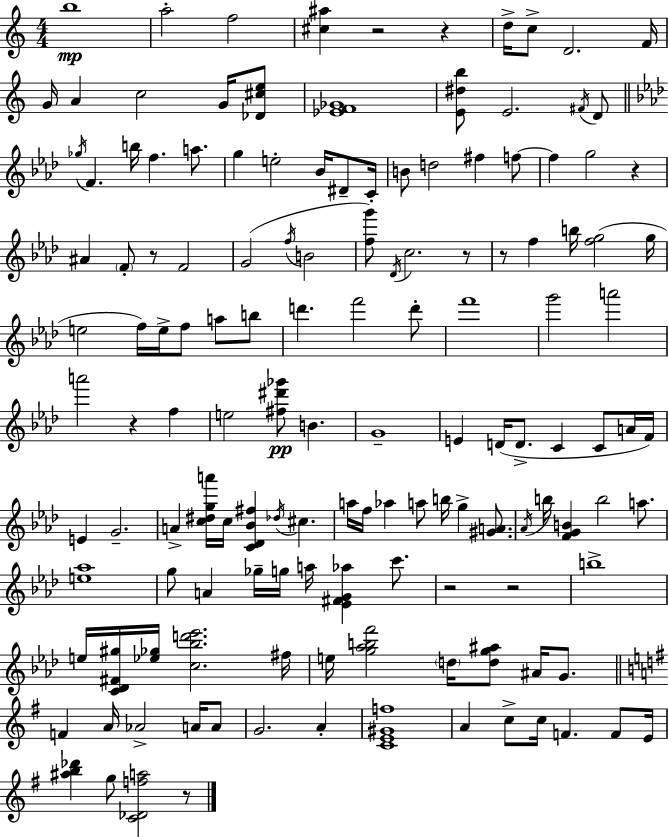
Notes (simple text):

B5/w A5/h F5/h [C#5,A#5]/q R/h R/q D5/s C5/e D4/h. F4/s G4/s A4/q C5/h G4/s [Db4,C#5,E5]/e [Eb4,F4,Gb4]/w [E4,D#5,B5]/e E4/h. {F#4/s} D4/e {Gb5/s} F4/q. B5/s F5/q. A5/e. G5/q E5/h Bb4/s D#4/e C4/s B4/e D5/h F#5/q F5/e F5/q G5/h R/q A#4/q F4/e R/e F4/h G4/h {F5/s} B4/h [F5,G6]/e {Db4/s} C5/h. R/e R/e F5/q B5/s [F5,G5]/h G5/s E5/h F5/s E5/s F5/e A5/e B5/e D6/q. F6/h D6/e F6/w G6/h A6/h A6/h R/q F5/q E5/h [F#5,D#6,Gb6]/e B4/q. G4/w E4/q D4/s D4/e. C4/q C4/e A4/s F4/s E4/q G4/h. A4/q [C5,D#5,G5,A6]/s C5/s [C4,Db4,Bb4,F#5]/q {Db5/s} C#5/q. A5/s F5/s Ab5/q A5/e B5/s G5/q [G#4,A4]/e. {Ab4/s} B5/s [F4,G4,B4]/q B5/h A5/e. [E5,Ab5]/w G5/e A4/q Gb5/s G5/s A5/s [Eb4,F#4,G4,Ab5]/q C6/e. R/h R/h B5/w E5/s [C4,Db4,F#4,G#5]/s [Eb5,Gb5]/s [C5,Bb5,D6,Eb6]/h. F#5/s E5/s [G5,Ab5,B5,F6]/h D5/s [D5,G5,A#5]/e A#4/s G4/e. F4/q A4/s Ab4/h A4/s A4/e G4/h. A4/q [C4,E4,G#4,F5]/w A4/q C5/e C5/s F4/q. F4/e E4/s [A#5,B5,Db6]/q G5/e [C4,Db4,F5,A5]/h R/e